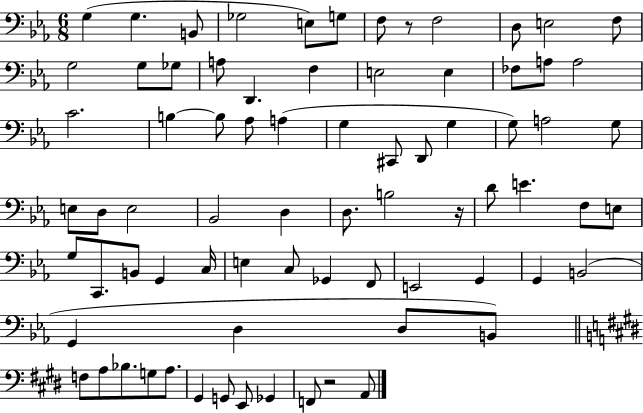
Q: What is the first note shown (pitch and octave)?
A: G3